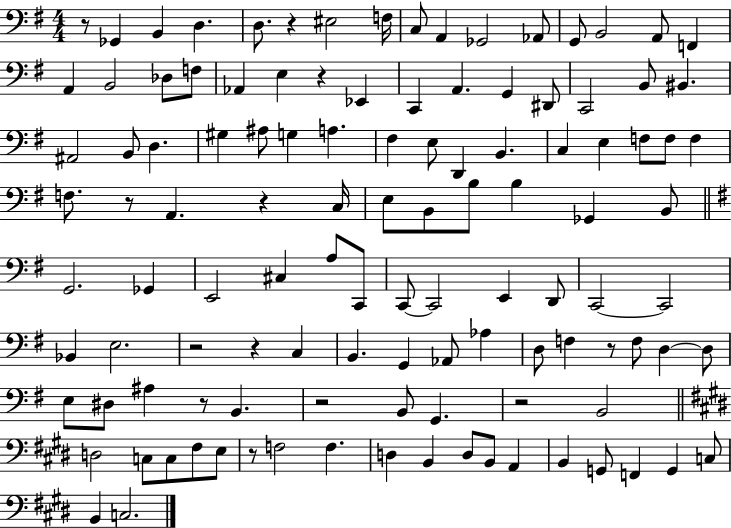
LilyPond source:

{
  \clef bass
  \numericTimeSignature
  \time 4/4
  \key g \major
  r8 ges,4 b,4 d4. | d8. r4 eis2 f16 | c8 a,4 ges,2 aes,8 | g,8 b,2 a,8 f,4 | \break a,4 b,2 des8 f8 | aes,4 e4 r4 ees,4 | c,4 a,4. g,4 dis,8 | c,2 b,8 bis,4. | \break ais,2 b,8 d4. | gis4 ais8 g4 a4. | fis4 e8 d,4 b,4. | c4 e4 f8 f8 f4 | \break f8. r8 a,4. r4 c16 | e8 b,8 b8 b4 ges,4 b,8 | \bar "||" \break \key e \minor g,2. ges,4 | e,2 cis4 a8 c,8 | c,8~ c,2 e,4 d,8 | c,2~ c,2 | \break bes,4 e2. | r2 r4 c4 | b,4. g,4 aes,8 aes4 | d8 f4 r8 f8 d4~ d8 | \break e8 dis8 ais4 r8 b,4. | r2 b,8 g,4. | r2 b,2 | \bar "||" \break \key e \major d2 c8 c8 fis8 e8 | r8 f2 f4. | d4 b,4 d8 b,8 a,4 | b,4 g,8 f,4 g,4 c8 | \break b,4 c2. | \bar "|."
}